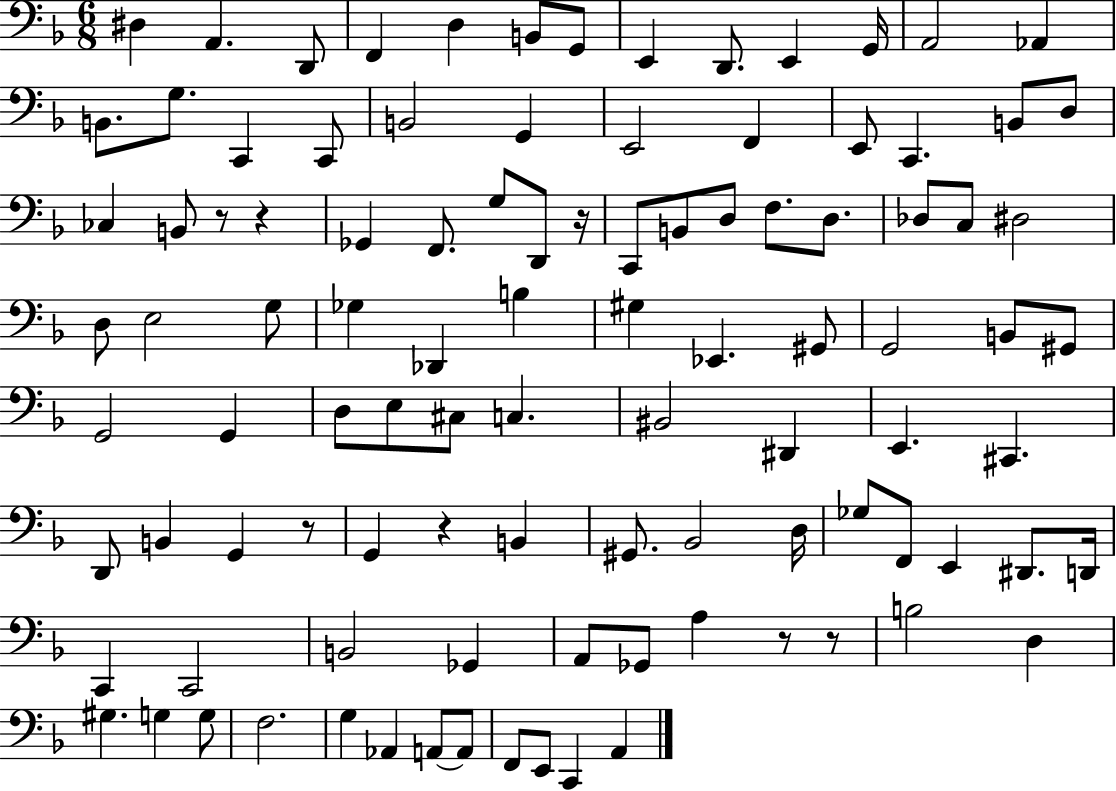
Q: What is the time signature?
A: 6/8